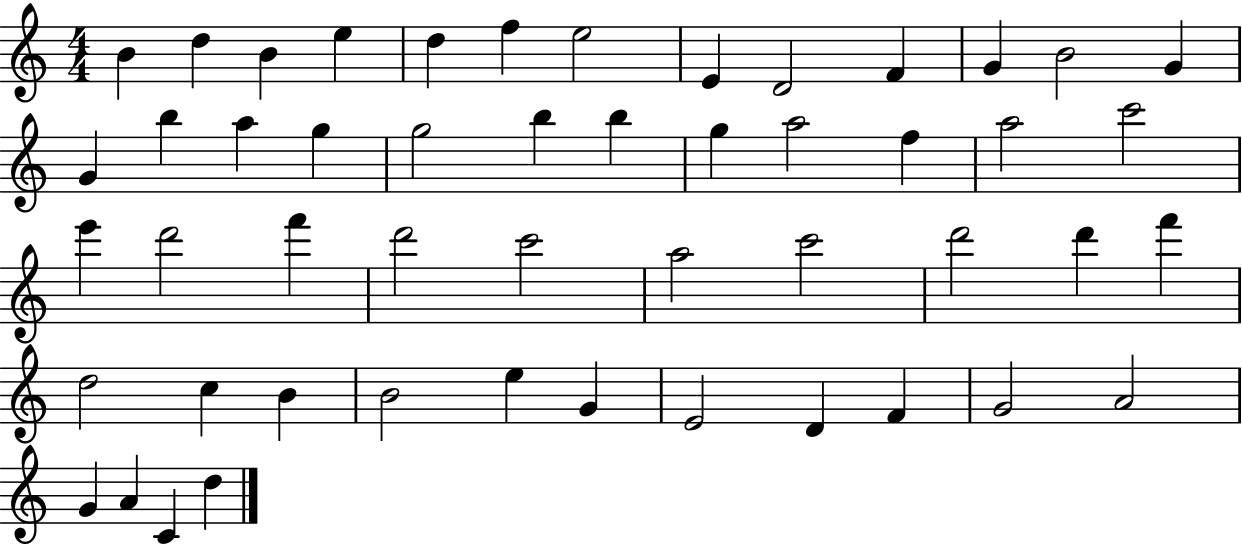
X:1
T:
M:4/4
L:1/8
K:C
B2 d2 B2 e2 | d2 f2 e4 | E2 D4 F2 | G2 B4 G2 |
G2 b2 a2 g2 | g4 b2 b2 | g2 a4 f2 | a4 c'4 |
e'2 d'4 f'2 | d'4 c'4 | a4 c'4 | d'4 d'2 f'2 |
d4 c2 B2 | B4 e2 G2 | E4 D2 F2 | G4 A4 |
G2 A2 C2 d2 |]